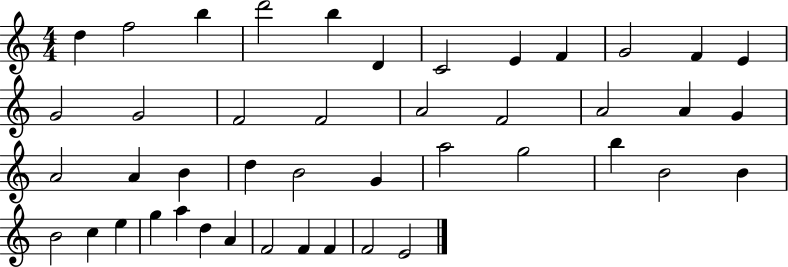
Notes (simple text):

D5/q F5/h B5/q D6/h B5/q D4/q C4/h E4/q F4/q G4/h F4/q E4/q G4/h G4/h F4/h F4/h A4/h F4/h A4/h A4/q G4/q A4/h A4/q B4/q D5/q B4/h G4/q A5/h G5/h B5/q B4/h B4/q B4/h C5/q E5/q G5/q A5/q D5/q A4/q F4/h F4/q F4/q F4/h E4/h